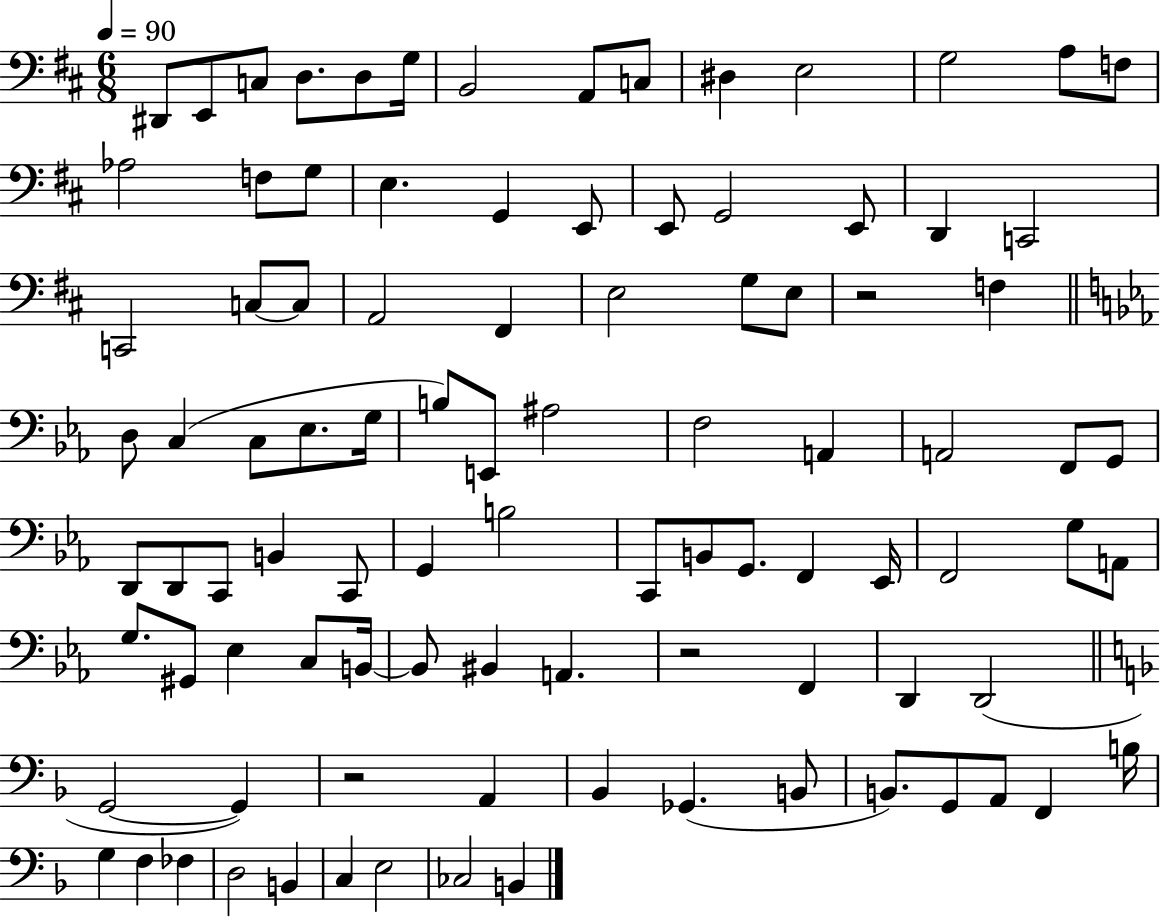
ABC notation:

X:1
T:
M:6/8
L:1/8
Q:1/4=90
K:D clef=bass
^D,, E,, =C, =D,3/2 =D, G,/2 | B,,4 A,, =C, | ^D,2 E,4 | G,4 A, =F, |
_A,4 =F, G, | E,3 G,,2 E,, | E,, G,,4 E,, | D,,2 =C,,4 |
=C,,4 =C,- =C, | A,,4 F,,2 | E,4 G, E, | z4 =F,2 ||
K:Eb clef=bass
D, (C,2 C, E,3/2 G,/2 | =B,) =E,, ^A,4 | F,4 =A,,2 | =A,,4 F,, G,, |
D,, D,, C,, =B,,2 C,, | G,,2 =B,4 | C,, =B,, G,,3/2 F,,2 E,,/2 | F,,4 G, =A,, |
G,3/2 ^G,, E,2 C, =B,,/2- | =B,, ^B,,2 =A,,3 | z4 F,,2 | D,,2 (D,,4 ||
K:F clef=bass
G,,4- G,,2) | z4 A,,2 | B,,2 (_G,,3 =B,, | =B,,3/2) G,, A,, F,,2 =B,/2 |
G,2 F,2 _F,2 | D,4 =B,,2 | C,2 E,4 | _C,4 =B,,2 |]